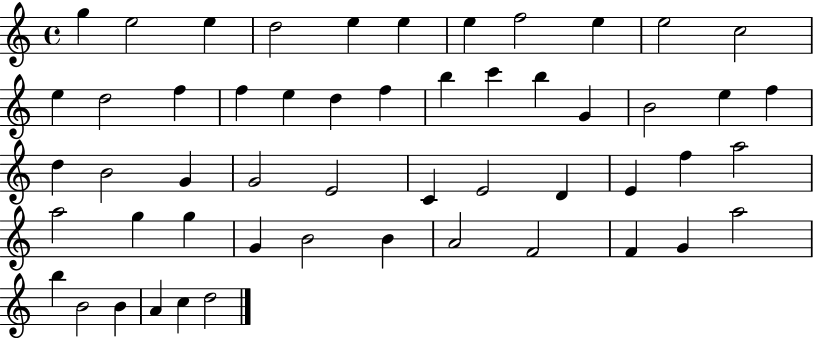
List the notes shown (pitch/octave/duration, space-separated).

G5/q E5/h E5/q D5/h E5/q E5/q E5/q F5/h E5/q E5/h C5/h E5/q D5/h F5/q F5/q E5/q D5/q F5/q B5/q C6/q B5/q G4/q B4/h E5/q F5/q D5/q B4/h G4/q G4/h E4/h C4/q E4/h D4/q E4/q F5/q A5/h A5/h G5/q G5/q G4/q B4/h B4/q A4/h F4/h F4/q G4/q A5/h B5/q B4/h B4/q A4/q C5/q D5/h